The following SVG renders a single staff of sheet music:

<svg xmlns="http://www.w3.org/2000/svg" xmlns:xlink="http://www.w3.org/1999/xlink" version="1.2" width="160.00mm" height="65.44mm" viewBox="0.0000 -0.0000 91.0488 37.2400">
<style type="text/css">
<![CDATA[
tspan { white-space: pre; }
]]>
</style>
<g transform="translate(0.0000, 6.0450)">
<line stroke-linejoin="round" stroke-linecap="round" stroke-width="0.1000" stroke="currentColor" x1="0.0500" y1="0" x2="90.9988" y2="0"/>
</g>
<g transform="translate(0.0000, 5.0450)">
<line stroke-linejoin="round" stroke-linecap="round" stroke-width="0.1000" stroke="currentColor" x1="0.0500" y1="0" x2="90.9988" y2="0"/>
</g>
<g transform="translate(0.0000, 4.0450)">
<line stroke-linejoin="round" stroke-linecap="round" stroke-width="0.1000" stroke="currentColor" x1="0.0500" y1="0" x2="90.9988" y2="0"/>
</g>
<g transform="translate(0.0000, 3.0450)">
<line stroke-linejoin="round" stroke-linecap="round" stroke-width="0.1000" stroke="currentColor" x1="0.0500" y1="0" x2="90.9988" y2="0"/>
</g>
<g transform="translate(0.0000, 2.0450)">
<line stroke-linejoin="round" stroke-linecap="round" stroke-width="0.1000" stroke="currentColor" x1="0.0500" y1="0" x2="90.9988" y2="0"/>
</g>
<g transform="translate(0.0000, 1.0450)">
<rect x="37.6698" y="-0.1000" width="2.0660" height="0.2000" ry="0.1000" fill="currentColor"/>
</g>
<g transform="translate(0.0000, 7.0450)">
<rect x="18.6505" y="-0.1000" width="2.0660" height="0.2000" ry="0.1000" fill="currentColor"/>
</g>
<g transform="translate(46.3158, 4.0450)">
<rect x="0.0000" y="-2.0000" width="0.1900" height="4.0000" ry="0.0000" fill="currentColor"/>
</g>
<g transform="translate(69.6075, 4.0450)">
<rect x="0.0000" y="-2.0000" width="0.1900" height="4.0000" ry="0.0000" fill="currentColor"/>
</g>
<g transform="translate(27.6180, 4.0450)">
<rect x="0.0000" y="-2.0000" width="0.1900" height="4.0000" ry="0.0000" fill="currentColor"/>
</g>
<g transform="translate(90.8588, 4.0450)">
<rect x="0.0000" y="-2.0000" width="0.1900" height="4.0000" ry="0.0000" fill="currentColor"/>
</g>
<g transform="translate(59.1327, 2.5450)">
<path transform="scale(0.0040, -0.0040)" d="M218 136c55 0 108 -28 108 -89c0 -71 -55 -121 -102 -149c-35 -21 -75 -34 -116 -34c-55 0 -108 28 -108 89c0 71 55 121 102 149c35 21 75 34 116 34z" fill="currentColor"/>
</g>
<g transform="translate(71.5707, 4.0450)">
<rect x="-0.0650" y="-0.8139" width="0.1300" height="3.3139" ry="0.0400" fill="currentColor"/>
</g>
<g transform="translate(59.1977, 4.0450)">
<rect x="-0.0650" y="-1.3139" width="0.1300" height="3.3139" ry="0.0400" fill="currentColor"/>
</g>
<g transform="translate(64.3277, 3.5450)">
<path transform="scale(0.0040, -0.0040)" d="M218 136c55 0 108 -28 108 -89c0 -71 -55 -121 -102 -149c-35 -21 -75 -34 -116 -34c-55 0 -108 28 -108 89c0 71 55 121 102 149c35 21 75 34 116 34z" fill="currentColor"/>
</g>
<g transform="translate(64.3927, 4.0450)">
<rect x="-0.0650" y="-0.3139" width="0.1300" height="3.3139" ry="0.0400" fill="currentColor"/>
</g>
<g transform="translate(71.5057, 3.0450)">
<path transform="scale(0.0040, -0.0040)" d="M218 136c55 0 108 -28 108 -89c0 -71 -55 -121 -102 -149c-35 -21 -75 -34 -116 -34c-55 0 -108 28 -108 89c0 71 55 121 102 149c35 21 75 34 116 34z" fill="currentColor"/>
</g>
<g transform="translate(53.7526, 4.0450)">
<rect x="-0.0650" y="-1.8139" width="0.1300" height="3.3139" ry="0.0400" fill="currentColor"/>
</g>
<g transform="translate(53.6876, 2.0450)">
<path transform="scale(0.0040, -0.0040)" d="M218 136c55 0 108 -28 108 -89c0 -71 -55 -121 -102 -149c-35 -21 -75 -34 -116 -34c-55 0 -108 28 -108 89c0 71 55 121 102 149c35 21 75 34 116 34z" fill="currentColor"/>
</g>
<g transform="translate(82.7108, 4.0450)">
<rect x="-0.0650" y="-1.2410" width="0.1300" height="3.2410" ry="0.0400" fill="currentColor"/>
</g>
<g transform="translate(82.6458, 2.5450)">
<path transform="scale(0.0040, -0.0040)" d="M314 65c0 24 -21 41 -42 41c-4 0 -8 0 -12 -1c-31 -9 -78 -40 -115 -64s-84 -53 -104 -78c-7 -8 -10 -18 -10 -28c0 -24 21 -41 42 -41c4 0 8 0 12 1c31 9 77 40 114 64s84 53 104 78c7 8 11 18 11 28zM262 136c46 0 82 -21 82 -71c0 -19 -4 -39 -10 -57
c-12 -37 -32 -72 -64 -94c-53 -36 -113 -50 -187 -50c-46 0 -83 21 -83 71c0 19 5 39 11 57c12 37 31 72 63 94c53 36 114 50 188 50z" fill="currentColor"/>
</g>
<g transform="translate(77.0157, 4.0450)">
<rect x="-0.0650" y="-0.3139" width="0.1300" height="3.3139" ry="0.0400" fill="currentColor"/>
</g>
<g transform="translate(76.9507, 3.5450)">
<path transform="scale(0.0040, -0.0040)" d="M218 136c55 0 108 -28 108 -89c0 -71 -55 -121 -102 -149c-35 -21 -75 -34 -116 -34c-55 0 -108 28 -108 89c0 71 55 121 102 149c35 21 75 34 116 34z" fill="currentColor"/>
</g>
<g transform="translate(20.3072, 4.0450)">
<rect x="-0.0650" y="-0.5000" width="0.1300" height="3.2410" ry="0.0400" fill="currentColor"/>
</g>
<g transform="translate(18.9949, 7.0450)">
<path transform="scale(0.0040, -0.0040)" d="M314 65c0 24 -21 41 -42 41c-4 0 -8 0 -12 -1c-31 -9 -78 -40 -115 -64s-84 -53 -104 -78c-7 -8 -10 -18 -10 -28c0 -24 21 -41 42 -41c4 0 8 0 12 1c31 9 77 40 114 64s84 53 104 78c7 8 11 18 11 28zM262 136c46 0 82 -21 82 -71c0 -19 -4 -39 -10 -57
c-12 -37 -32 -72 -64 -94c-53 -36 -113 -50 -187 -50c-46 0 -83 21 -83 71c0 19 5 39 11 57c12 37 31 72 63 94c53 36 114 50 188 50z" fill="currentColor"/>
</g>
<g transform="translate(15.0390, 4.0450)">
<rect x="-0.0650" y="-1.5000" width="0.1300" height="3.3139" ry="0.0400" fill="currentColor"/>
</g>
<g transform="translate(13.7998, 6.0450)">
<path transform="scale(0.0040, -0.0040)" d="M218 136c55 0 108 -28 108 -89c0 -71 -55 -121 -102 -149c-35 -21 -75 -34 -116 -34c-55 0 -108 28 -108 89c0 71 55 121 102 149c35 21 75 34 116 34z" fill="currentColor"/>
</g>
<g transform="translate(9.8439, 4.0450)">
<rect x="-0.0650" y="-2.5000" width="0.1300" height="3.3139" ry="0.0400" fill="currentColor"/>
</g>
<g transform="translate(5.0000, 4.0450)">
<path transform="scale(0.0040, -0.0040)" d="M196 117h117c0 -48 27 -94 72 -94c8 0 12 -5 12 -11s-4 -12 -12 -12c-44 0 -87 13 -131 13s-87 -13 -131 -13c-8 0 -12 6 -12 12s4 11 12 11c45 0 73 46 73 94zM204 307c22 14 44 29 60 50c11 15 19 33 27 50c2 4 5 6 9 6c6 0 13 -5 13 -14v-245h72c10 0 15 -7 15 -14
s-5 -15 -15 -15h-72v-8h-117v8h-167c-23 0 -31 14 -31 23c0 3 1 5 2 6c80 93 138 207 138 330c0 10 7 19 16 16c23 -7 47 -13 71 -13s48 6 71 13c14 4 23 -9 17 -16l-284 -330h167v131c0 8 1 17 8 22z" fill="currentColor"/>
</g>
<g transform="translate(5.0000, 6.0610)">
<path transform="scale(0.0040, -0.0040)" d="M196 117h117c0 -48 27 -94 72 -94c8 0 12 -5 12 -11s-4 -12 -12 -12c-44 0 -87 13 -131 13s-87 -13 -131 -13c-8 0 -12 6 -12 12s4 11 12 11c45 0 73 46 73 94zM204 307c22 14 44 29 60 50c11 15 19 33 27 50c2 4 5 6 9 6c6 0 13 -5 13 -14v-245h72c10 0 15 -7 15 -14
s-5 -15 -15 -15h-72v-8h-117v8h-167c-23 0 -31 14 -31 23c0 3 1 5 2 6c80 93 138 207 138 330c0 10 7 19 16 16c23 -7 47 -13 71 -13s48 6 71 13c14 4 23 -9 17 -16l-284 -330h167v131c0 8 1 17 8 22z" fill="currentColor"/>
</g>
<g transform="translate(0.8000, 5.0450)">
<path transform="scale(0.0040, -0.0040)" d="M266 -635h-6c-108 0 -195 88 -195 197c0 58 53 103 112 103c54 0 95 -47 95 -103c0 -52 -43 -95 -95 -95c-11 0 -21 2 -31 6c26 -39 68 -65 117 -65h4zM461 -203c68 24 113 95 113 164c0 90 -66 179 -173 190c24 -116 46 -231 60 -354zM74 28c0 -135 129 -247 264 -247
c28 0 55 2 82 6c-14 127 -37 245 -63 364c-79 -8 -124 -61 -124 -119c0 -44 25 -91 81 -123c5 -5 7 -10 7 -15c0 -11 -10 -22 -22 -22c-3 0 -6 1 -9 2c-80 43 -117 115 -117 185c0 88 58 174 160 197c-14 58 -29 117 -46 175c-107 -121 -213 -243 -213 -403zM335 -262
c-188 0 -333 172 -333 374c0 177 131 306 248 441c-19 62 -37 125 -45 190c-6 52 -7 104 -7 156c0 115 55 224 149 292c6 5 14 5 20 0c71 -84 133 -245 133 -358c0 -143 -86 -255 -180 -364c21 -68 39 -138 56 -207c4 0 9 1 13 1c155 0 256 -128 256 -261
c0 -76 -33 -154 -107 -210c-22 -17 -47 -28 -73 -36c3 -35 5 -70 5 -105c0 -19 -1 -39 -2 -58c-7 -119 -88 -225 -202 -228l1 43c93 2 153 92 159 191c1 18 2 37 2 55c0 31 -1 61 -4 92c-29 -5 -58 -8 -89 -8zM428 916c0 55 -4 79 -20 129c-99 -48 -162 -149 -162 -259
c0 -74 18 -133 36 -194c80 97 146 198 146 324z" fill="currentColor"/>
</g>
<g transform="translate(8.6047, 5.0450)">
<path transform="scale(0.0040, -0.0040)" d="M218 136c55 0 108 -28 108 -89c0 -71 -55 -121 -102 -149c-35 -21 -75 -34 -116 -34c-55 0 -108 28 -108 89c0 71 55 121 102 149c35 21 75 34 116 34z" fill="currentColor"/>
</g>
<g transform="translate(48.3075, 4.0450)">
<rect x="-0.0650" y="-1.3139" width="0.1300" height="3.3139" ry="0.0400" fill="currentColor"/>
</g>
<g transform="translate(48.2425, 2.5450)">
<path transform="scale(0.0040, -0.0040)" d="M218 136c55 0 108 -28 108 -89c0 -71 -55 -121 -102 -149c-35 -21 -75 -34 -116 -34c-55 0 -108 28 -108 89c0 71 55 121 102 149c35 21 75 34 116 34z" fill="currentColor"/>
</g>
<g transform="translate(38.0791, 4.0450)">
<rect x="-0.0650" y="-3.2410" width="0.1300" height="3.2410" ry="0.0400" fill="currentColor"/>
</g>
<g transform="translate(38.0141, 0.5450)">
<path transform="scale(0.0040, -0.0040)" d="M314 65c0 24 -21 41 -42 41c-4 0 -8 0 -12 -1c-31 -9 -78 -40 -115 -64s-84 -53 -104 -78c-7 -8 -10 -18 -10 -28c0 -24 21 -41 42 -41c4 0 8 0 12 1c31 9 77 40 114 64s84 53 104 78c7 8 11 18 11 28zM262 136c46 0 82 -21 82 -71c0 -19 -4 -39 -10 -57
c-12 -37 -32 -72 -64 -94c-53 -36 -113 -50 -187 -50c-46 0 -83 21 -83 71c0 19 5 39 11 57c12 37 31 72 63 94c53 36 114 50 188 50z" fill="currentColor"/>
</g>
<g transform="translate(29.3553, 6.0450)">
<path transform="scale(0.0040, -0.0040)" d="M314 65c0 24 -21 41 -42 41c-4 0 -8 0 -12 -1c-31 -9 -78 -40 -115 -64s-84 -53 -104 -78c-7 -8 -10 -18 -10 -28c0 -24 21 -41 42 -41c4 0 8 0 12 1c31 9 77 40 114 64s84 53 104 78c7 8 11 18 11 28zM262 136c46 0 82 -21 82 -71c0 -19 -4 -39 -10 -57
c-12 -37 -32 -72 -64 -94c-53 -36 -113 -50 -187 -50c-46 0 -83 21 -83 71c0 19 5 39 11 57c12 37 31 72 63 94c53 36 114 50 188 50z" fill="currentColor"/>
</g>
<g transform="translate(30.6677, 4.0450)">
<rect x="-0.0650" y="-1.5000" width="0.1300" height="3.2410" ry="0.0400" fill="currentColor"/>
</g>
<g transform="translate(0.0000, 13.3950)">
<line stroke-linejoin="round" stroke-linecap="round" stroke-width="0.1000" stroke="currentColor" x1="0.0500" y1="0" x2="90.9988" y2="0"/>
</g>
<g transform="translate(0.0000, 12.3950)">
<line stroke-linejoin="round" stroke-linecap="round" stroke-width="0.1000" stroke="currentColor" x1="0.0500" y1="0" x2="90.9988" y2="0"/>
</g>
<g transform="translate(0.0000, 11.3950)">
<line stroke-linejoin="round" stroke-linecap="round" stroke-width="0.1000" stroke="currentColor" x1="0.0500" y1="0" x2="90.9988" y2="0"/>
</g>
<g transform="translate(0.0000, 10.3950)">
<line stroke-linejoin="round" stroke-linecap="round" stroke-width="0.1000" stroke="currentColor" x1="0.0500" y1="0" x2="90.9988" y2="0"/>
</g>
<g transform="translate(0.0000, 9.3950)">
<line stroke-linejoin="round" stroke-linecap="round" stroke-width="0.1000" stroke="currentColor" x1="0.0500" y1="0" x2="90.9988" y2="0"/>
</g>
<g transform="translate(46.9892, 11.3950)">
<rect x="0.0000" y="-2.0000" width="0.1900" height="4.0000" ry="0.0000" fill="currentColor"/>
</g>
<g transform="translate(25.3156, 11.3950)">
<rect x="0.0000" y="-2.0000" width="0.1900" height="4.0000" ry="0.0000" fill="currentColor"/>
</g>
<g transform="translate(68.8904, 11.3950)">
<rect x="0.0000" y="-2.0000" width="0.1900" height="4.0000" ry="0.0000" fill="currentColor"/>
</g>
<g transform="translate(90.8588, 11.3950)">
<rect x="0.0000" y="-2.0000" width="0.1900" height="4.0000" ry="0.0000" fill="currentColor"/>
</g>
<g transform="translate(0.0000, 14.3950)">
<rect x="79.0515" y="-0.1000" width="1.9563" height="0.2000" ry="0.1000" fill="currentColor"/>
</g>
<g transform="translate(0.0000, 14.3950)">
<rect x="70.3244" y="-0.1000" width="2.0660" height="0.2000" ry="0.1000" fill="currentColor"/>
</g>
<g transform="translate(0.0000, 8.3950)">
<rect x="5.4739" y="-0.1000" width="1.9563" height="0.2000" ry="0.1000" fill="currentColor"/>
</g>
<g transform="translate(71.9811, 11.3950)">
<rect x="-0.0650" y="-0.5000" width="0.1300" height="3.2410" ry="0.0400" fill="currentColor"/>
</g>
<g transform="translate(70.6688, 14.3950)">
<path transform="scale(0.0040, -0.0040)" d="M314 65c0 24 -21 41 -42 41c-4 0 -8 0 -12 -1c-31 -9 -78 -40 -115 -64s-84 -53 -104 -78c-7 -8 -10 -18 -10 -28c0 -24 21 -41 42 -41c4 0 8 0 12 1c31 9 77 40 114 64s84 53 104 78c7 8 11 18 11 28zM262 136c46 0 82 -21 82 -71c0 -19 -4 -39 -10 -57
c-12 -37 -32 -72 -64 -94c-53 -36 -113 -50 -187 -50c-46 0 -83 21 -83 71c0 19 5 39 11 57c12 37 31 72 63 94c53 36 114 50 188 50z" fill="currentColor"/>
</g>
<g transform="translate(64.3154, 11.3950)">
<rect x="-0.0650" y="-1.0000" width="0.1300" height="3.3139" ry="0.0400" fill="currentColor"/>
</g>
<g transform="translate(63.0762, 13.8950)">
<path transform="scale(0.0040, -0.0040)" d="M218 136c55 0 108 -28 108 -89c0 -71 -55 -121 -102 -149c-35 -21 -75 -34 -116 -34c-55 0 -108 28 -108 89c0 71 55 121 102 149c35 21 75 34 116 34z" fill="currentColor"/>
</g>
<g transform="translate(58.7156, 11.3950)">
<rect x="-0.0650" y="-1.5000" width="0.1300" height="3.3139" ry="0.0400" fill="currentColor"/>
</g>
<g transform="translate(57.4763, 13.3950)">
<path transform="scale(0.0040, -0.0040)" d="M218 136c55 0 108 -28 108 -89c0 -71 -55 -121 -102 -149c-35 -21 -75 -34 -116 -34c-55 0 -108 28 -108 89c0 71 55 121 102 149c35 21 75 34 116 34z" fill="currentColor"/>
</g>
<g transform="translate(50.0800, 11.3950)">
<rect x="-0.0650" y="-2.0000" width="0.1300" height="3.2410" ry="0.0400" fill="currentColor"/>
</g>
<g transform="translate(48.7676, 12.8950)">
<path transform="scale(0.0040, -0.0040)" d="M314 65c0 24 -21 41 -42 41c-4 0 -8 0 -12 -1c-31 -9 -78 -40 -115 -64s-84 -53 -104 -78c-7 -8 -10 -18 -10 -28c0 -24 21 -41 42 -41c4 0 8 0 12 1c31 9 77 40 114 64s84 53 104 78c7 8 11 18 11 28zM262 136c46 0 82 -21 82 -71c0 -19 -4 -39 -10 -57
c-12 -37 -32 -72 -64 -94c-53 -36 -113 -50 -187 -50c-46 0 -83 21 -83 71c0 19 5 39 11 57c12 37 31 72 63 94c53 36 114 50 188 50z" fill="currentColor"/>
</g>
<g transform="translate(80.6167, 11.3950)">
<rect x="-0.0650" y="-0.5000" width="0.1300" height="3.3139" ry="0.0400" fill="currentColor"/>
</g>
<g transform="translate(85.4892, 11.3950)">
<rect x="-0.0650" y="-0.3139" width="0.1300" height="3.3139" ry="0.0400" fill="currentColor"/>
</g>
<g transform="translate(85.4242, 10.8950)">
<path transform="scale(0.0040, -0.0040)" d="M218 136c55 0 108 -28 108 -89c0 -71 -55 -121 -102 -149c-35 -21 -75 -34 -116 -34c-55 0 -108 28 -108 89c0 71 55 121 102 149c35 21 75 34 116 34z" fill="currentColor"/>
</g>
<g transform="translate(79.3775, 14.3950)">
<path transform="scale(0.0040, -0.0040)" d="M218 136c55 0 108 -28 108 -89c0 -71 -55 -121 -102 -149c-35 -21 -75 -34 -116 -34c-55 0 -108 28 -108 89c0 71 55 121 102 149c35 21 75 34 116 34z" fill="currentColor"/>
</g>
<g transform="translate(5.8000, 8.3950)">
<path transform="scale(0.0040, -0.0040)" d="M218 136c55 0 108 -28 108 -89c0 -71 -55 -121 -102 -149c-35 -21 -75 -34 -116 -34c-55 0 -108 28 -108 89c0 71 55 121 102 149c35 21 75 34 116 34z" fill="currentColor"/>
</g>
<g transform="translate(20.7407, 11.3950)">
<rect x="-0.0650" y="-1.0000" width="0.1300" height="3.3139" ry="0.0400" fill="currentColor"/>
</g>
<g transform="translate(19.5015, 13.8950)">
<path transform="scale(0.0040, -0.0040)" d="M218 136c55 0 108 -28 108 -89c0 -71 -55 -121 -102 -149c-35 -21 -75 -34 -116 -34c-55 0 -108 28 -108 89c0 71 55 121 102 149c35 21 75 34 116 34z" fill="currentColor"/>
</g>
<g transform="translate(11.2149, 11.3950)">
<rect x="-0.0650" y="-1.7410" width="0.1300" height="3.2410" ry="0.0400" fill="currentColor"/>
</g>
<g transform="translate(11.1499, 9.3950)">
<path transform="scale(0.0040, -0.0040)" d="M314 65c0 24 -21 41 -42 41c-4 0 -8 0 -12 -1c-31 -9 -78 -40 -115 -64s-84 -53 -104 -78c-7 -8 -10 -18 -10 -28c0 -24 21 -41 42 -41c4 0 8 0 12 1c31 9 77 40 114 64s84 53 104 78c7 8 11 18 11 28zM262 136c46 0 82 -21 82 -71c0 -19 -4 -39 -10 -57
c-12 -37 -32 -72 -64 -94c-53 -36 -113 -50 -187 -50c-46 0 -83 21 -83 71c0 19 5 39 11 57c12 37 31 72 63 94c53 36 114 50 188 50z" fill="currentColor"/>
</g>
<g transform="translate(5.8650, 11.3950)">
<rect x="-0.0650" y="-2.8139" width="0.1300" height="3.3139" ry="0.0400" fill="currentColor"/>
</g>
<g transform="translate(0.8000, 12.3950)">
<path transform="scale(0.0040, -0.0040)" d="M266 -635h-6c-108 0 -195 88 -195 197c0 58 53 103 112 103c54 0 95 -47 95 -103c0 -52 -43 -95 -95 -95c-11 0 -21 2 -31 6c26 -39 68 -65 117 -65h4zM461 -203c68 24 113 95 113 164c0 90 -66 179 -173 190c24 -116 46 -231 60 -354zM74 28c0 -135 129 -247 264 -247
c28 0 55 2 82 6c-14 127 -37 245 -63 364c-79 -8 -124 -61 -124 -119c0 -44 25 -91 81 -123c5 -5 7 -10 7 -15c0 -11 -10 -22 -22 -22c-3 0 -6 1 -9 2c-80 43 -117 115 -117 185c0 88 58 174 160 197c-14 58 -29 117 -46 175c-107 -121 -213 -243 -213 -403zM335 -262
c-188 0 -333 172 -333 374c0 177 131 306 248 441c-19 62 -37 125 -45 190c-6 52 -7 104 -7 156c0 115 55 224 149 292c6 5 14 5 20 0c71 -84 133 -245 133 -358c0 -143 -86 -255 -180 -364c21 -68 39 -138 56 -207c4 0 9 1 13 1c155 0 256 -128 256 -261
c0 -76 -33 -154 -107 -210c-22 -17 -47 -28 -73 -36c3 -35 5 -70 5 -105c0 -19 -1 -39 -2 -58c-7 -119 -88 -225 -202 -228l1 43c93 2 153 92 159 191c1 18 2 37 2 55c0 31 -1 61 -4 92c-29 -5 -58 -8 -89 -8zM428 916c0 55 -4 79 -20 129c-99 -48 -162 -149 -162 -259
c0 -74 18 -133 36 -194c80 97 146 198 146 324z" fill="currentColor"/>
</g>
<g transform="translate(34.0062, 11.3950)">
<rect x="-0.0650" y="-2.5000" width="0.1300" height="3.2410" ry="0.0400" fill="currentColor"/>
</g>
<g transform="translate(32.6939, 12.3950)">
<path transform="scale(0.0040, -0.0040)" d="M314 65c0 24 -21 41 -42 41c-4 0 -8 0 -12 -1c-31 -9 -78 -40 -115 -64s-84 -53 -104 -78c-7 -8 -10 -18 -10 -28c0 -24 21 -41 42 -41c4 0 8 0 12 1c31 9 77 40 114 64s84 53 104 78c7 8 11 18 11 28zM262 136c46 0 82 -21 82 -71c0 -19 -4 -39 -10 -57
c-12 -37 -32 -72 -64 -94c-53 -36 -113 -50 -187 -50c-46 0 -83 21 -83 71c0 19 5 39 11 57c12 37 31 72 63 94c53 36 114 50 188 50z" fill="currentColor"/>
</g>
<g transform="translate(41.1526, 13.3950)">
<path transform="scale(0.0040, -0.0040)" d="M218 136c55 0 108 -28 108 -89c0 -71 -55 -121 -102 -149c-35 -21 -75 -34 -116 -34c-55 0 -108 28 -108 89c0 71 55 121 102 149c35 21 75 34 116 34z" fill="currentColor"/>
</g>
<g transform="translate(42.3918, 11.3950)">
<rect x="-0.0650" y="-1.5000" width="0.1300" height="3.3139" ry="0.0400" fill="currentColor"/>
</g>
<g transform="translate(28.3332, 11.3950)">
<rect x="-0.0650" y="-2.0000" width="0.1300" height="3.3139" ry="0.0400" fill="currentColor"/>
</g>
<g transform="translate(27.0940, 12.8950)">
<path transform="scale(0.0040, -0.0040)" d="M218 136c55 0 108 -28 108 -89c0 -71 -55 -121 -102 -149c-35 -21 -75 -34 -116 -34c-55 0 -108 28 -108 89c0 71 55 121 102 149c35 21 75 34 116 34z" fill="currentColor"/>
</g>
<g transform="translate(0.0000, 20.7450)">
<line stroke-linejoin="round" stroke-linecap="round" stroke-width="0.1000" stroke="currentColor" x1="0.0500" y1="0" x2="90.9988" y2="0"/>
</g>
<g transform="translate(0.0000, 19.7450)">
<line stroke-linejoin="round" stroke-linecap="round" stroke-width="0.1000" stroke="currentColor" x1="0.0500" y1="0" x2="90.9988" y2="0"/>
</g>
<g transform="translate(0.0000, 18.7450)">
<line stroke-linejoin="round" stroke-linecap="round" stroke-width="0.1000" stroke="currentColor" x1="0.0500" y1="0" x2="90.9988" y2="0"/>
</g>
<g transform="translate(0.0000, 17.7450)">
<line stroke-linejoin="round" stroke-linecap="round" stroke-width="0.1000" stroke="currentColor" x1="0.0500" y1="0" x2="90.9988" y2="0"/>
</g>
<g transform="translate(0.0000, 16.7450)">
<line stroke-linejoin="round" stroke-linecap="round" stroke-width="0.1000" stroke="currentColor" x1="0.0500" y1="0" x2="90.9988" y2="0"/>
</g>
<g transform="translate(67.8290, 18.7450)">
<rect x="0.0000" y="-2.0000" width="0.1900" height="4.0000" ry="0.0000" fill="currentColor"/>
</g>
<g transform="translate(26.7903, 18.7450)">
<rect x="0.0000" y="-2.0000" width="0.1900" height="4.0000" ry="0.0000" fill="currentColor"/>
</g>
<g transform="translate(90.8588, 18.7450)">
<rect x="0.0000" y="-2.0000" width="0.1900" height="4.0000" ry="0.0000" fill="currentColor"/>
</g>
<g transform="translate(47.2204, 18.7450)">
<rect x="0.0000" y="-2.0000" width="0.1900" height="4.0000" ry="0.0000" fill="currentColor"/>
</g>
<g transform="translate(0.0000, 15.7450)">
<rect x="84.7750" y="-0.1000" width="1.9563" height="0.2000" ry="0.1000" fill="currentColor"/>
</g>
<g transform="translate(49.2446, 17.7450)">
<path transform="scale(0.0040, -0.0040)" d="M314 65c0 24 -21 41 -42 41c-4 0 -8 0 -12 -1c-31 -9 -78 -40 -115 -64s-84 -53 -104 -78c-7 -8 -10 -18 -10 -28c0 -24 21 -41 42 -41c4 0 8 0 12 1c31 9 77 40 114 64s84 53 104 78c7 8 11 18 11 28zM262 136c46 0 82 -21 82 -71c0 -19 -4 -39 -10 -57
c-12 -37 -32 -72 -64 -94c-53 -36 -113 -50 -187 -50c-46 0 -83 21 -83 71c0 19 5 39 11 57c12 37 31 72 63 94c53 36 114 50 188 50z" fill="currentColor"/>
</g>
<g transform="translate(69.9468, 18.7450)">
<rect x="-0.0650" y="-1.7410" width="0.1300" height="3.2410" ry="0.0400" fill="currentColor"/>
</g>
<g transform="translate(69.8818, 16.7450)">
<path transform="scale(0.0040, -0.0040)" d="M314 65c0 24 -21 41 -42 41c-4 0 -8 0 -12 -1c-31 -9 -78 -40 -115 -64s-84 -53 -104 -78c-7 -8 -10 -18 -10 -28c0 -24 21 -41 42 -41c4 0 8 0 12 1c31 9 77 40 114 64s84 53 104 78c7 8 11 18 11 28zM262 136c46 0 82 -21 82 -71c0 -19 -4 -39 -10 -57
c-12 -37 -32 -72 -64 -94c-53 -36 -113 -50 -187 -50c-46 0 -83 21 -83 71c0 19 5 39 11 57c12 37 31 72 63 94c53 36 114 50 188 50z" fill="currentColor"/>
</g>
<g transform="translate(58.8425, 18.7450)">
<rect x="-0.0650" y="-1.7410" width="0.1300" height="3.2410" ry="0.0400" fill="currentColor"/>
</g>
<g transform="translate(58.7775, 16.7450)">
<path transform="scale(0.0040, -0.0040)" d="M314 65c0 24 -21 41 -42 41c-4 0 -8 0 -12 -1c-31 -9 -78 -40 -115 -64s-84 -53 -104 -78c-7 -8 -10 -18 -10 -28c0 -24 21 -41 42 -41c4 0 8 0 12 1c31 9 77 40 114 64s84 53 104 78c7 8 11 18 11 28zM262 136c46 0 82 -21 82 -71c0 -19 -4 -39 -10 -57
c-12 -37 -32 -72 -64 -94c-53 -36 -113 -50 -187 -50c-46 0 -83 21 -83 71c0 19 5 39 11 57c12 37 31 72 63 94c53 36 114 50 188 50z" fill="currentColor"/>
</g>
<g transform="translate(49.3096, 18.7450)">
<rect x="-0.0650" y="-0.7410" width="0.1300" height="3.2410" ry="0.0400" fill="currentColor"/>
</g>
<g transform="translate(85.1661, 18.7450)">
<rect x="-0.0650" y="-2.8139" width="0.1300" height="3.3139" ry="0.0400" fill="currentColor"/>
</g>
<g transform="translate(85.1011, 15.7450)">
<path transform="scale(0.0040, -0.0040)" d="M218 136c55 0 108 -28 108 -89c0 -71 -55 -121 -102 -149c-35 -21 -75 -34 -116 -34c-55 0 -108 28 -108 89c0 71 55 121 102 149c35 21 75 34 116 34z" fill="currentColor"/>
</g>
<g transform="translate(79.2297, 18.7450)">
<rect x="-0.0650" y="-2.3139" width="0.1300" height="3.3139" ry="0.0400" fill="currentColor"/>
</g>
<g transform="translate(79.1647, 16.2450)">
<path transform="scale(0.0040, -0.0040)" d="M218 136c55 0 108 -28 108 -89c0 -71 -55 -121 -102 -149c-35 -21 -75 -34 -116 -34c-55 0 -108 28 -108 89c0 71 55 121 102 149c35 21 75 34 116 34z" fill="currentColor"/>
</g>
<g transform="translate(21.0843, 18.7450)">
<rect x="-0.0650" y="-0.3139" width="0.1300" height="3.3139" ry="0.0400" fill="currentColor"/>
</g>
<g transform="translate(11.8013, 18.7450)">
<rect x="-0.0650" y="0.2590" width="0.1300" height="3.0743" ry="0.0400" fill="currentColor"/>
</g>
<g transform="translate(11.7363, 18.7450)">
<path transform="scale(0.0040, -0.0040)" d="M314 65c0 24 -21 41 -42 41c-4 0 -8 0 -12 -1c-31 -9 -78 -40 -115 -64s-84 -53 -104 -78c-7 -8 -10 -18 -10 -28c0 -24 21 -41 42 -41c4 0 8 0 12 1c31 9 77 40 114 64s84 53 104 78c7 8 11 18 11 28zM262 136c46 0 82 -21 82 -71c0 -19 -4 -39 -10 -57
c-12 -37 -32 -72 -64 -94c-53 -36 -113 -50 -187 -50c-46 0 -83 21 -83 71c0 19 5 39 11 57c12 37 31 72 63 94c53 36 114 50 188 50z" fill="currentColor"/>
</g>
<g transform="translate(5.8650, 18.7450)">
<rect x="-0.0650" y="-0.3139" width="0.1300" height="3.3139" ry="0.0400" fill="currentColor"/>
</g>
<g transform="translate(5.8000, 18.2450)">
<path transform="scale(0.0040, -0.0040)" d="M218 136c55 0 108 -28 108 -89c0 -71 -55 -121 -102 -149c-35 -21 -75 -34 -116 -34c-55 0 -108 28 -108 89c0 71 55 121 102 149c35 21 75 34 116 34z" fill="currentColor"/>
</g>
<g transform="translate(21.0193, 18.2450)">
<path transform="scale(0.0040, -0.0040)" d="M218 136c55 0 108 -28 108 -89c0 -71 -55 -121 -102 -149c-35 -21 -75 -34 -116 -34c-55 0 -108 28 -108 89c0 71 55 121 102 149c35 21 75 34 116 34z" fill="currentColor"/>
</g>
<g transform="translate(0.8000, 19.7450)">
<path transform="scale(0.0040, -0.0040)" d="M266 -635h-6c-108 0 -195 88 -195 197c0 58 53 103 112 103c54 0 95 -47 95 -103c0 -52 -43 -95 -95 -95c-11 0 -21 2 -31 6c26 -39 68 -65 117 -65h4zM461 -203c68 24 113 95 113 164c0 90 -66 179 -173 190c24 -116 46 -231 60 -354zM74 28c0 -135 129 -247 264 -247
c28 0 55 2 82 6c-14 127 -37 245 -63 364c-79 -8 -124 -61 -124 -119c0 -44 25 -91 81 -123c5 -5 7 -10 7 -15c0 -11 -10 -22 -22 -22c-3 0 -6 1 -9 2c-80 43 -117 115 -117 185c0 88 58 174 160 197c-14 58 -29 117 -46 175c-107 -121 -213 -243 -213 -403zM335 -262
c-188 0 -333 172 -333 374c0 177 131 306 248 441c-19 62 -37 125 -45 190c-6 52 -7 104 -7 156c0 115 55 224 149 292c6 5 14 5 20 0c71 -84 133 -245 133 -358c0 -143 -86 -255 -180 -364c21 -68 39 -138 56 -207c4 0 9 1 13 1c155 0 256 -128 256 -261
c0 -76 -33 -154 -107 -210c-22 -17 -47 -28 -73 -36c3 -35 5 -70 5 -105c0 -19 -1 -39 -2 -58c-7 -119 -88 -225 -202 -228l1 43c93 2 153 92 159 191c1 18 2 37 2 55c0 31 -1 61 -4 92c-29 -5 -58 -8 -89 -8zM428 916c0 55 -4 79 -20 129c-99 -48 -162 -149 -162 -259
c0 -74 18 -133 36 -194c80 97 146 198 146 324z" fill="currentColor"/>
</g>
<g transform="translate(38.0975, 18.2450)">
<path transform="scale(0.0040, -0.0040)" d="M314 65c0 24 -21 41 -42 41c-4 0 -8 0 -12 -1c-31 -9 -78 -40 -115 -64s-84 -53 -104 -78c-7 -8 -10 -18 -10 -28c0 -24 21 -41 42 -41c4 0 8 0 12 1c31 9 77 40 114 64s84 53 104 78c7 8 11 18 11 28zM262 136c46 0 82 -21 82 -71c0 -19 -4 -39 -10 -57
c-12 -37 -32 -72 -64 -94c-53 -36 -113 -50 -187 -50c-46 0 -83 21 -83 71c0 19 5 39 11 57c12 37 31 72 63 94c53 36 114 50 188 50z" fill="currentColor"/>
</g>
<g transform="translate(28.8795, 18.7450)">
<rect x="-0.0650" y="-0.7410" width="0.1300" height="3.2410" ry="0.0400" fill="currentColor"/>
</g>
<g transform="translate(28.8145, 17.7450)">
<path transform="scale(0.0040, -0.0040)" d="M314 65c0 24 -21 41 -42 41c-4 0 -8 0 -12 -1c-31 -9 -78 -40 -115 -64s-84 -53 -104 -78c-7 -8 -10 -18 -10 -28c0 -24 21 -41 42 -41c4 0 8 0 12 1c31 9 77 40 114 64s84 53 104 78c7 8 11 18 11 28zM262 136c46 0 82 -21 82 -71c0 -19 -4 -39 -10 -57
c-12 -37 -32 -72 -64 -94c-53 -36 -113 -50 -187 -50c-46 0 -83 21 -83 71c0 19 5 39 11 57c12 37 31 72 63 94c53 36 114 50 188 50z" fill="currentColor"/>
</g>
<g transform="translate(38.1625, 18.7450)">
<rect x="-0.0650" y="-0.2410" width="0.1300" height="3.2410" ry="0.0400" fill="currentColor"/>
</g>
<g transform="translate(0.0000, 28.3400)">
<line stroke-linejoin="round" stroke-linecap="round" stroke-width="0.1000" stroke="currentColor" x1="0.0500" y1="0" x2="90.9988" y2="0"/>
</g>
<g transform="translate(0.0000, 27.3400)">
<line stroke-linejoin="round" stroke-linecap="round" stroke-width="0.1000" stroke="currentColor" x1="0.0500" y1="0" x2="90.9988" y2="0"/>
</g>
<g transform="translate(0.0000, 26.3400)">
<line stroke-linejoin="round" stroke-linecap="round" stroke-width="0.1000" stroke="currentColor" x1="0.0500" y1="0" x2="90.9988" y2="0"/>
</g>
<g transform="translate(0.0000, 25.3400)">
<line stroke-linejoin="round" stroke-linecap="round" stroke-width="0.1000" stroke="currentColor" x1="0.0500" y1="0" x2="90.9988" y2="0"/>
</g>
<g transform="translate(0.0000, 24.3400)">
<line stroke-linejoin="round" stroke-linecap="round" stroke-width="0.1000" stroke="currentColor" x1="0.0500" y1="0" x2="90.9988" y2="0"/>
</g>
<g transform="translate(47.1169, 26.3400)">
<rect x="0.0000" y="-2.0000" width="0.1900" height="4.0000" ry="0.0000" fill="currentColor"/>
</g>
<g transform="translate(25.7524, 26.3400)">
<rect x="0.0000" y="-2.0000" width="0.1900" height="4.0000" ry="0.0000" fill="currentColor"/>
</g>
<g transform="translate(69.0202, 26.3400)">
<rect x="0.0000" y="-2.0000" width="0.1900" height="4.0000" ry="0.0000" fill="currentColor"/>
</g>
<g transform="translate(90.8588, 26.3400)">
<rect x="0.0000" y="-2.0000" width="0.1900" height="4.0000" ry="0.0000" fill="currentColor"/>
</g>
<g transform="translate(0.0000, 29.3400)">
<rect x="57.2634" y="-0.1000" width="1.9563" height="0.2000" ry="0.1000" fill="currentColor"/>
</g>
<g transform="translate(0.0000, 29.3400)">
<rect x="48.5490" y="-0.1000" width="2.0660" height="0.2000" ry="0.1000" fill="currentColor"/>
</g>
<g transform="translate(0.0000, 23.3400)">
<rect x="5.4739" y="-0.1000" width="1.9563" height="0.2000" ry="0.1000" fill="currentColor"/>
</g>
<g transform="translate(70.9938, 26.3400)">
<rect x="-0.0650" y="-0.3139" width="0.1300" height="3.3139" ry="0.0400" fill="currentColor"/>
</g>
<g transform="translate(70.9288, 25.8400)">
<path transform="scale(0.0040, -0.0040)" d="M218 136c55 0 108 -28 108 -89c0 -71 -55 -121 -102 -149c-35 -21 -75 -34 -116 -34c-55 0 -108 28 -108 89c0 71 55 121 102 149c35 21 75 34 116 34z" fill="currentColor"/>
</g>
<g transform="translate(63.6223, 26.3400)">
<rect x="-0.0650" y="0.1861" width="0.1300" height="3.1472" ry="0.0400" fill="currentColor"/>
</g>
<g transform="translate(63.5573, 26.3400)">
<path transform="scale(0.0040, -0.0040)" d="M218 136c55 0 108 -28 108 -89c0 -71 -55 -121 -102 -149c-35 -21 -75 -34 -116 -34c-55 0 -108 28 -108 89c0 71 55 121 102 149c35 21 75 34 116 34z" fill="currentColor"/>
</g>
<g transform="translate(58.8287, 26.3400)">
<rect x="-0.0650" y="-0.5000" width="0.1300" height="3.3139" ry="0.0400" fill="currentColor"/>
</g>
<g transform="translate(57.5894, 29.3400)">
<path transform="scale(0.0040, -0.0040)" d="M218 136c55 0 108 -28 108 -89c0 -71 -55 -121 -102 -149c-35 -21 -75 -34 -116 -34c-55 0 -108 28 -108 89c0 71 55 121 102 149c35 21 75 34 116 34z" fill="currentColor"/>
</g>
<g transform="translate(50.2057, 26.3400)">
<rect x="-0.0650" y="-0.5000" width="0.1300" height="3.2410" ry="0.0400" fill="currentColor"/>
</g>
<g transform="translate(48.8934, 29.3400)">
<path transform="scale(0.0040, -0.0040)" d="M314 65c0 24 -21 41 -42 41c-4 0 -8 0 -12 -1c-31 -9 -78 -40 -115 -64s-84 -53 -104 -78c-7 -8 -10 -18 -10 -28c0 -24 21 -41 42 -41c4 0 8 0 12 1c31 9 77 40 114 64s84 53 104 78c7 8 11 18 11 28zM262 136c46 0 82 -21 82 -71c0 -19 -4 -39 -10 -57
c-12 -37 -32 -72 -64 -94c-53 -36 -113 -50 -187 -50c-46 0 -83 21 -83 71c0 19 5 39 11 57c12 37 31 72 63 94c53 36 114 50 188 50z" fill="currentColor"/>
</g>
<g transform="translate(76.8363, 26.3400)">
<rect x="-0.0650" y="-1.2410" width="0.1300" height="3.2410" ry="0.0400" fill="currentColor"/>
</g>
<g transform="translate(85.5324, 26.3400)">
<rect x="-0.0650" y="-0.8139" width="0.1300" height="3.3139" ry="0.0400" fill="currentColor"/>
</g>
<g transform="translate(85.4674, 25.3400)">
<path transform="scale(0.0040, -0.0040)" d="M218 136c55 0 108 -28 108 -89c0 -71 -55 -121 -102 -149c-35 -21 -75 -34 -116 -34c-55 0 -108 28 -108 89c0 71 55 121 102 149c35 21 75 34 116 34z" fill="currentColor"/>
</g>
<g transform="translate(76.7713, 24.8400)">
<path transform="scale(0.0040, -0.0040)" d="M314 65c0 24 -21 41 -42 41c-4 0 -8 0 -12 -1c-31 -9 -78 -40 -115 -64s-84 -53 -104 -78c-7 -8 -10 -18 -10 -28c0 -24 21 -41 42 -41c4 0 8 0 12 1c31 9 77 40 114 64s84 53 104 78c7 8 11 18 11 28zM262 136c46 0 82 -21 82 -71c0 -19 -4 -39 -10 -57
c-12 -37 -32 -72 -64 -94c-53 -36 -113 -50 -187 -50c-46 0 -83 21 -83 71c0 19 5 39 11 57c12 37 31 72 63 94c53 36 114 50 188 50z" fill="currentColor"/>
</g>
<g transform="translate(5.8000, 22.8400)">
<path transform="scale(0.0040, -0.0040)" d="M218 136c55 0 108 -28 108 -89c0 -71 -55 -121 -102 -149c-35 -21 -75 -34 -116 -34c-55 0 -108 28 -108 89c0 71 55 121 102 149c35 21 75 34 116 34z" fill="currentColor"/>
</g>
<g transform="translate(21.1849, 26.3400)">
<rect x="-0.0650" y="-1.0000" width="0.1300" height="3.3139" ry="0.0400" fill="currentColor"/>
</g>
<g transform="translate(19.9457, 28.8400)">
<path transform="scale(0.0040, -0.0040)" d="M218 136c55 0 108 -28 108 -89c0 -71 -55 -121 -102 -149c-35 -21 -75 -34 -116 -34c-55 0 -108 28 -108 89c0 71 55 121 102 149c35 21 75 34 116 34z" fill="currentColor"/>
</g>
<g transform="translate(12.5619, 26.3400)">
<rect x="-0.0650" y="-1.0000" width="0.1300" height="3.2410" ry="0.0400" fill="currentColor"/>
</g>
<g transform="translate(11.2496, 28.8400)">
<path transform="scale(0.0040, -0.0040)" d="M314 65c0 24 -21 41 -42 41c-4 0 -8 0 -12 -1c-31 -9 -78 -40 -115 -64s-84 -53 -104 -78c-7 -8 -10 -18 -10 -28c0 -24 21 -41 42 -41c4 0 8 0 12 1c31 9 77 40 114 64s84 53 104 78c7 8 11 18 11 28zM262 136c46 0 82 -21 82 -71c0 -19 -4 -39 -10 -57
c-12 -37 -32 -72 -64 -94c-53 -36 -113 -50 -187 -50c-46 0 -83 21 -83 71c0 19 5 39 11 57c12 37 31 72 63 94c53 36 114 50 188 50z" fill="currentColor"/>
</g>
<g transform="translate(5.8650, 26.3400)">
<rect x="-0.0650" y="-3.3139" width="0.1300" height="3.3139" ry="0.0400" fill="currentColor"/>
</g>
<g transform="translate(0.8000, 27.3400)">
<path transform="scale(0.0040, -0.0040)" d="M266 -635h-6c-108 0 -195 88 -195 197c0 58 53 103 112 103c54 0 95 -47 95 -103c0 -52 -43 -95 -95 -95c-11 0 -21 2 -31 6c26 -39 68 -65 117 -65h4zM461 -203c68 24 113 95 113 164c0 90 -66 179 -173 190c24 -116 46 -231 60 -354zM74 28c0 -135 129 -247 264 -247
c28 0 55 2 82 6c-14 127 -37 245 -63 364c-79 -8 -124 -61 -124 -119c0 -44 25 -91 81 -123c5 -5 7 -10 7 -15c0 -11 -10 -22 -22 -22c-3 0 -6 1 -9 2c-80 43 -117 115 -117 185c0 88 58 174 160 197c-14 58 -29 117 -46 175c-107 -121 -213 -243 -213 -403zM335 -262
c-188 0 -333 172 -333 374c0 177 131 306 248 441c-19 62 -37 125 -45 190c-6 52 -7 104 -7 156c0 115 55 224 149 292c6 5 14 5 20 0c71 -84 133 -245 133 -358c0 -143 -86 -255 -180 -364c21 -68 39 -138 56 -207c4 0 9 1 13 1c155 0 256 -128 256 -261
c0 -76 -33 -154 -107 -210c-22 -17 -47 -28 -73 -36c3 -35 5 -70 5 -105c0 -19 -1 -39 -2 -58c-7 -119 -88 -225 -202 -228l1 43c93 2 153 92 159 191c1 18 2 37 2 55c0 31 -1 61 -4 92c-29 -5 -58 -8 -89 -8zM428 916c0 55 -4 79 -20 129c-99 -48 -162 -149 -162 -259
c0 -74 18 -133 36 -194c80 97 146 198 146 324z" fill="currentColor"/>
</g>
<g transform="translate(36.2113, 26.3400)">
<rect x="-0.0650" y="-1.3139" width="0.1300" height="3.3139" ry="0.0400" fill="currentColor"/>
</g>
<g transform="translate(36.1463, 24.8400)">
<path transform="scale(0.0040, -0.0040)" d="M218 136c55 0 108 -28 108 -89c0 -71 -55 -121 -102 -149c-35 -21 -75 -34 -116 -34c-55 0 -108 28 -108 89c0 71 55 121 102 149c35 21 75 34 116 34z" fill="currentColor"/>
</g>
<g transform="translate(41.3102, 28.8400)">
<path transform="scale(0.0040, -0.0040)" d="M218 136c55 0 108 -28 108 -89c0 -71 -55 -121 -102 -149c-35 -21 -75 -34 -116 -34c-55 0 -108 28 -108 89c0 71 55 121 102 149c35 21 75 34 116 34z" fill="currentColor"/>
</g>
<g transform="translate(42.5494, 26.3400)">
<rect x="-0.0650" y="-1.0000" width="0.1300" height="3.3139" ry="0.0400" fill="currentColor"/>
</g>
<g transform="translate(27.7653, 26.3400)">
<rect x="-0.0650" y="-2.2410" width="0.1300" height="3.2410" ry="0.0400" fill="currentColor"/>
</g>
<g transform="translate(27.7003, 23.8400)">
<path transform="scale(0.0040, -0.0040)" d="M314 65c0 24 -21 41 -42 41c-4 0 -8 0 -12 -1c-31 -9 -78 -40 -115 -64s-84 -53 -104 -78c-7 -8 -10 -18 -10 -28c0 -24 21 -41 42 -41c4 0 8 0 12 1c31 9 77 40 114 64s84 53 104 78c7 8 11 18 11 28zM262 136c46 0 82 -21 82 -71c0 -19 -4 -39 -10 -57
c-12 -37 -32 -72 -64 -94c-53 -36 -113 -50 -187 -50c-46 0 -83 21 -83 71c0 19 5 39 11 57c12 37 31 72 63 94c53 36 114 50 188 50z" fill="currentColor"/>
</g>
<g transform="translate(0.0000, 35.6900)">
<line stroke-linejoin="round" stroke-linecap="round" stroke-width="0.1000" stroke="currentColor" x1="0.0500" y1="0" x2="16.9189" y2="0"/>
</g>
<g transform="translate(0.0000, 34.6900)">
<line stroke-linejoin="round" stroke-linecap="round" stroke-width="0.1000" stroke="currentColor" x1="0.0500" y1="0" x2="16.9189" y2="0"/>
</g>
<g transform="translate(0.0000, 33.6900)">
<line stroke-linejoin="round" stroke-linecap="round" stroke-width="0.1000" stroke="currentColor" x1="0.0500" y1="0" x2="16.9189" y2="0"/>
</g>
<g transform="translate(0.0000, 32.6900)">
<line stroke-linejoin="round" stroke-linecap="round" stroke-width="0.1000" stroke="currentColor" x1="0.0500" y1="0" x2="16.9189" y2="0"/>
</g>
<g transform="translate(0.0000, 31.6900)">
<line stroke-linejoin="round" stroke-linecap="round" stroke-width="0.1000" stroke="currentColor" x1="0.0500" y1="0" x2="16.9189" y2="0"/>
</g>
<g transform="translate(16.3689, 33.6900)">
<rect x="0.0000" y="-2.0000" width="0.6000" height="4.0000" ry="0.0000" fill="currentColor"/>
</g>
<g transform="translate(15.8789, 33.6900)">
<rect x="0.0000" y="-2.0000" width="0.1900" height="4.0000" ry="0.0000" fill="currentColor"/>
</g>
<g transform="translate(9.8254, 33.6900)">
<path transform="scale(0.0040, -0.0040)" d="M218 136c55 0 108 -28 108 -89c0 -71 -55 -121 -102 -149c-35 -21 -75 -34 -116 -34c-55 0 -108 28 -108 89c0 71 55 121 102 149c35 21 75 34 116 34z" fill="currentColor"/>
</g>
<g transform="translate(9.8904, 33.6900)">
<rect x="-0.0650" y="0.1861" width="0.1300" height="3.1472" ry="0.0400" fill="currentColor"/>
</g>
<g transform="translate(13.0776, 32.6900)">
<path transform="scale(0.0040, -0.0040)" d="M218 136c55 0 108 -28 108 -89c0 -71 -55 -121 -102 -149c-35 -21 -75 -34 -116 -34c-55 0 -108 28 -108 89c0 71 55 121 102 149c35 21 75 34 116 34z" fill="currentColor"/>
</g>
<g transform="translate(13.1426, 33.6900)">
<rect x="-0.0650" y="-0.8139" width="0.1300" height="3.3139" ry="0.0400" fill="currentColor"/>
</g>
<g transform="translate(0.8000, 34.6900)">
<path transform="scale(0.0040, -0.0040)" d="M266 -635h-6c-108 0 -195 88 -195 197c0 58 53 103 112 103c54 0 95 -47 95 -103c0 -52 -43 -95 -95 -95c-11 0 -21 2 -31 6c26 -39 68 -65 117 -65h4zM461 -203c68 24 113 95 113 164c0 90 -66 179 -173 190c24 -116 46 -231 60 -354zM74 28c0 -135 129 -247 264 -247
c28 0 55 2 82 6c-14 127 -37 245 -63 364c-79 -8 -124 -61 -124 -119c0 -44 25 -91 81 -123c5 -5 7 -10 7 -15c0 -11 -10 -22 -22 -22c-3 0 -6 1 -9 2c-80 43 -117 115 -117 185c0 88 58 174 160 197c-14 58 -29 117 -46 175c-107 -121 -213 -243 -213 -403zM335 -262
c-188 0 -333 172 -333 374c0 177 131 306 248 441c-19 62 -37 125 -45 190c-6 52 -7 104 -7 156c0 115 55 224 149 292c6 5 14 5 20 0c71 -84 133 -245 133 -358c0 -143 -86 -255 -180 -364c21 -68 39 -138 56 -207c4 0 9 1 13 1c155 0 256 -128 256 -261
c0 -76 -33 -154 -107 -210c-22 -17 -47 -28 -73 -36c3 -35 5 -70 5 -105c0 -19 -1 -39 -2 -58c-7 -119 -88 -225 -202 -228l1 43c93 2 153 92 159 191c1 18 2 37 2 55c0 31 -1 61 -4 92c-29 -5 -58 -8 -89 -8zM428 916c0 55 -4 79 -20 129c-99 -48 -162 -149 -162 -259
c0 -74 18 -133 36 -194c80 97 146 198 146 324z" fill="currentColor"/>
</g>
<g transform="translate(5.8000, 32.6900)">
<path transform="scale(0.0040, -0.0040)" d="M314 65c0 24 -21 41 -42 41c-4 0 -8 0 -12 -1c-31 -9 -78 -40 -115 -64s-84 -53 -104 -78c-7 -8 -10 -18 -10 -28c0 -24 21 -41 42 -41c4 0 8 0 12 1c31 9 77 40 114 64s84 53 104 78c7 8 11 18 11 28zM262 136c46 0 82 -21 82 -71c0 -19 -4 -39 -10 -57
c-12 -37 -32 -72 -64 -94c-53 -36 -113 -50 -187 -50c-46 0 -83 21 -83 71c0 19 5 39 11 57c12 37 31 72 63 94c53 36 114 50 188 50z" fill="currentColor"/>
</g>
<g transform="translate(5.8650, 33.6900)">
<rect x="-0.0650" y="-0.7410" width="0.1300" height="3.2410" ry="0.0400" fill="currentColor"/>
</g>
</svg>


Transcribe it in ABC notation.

X:1
T:
M:4/4
L:1/8
K:C
G2 E2 C4 | E4 b4 | e2 f2 e2 c2 | d2 c2 e4 |
a2 f4 D2 | F2 G4 E2 | F4 E2 D2 | C4 C2 c2 |
c2 B4 c2 | d4 c4 | d4 f4 | f4 g2 a2 |
b2 D4 D2 | g4 e2 D2 | C4 C2 B2 | c2 e4 d2 |
d4 B2 d2 |]